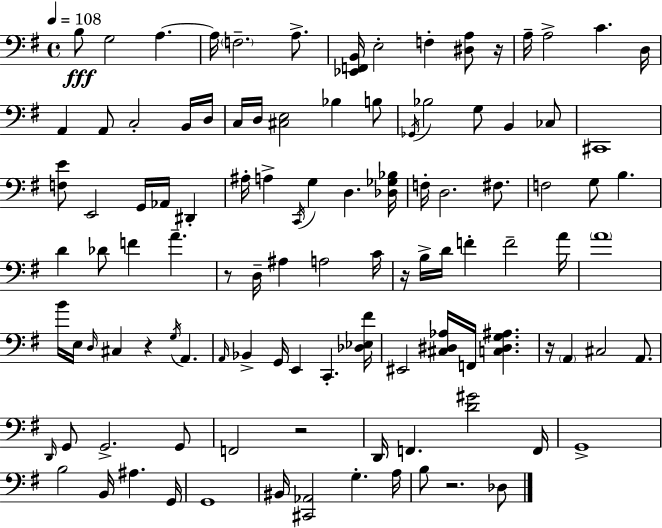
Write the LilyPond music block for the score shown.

{
  \clef bass
  \time 4/4
  \defaultTimeSignature
  \key e \minor
  \tempo 4 = 108
  b8\fff g2 a4.~ | a16 \parenthesize f2.-- a8.-> | <ees, f, b,>16 e2-. f4-. <dis a>8 r16 | a16-- a2-> c'4. d16 | \break a,4 a,8 c2-. b,16 d16 | c16 d16 <cis e>2 bes4 b8 | \acciaccatura { ges,16 } bes2 g8 b,4 ces8 | cis,1 | \break <f e'>8 e,2 g,16 aes,16 dis,4-. | ais16-. a4-> \acciaccatura { c,16 } g4 d4. <des ges bes>16 | f16-. d2. fis8. | f2 g8 b4. | \break d'4 des'8 f'4 a'4.-- | r8 d16-- ais4 a2 c'16 | r16 b16-> d'16 f'4-. f'2-- a'16 | \parenthesize a'1 | \break b'16 e16 \grace { d16 } cis4 r4 \acciaccatura { g16 } a,4. | \grace { a,16 } bes,4-> g,16 e,4 c,4.-. <des ees fis'>16 | eis,2 <cis dis aes>16 f,16 <c dis g ais>4. | r16 \parenthesize a,4 cis2 a,8. | \break \grace { d,16 } g,8 g,2.-> g,8 | f,2 r2 | d,16 f,4. <d' gis'>2 f,16 | g,1-> | \break b2 b,16 ais4. g,16 | g,1 | bis,16 <cis, aes,>2 g4.-. a16 | b8 r2. des8 | \break \bar "|."
}